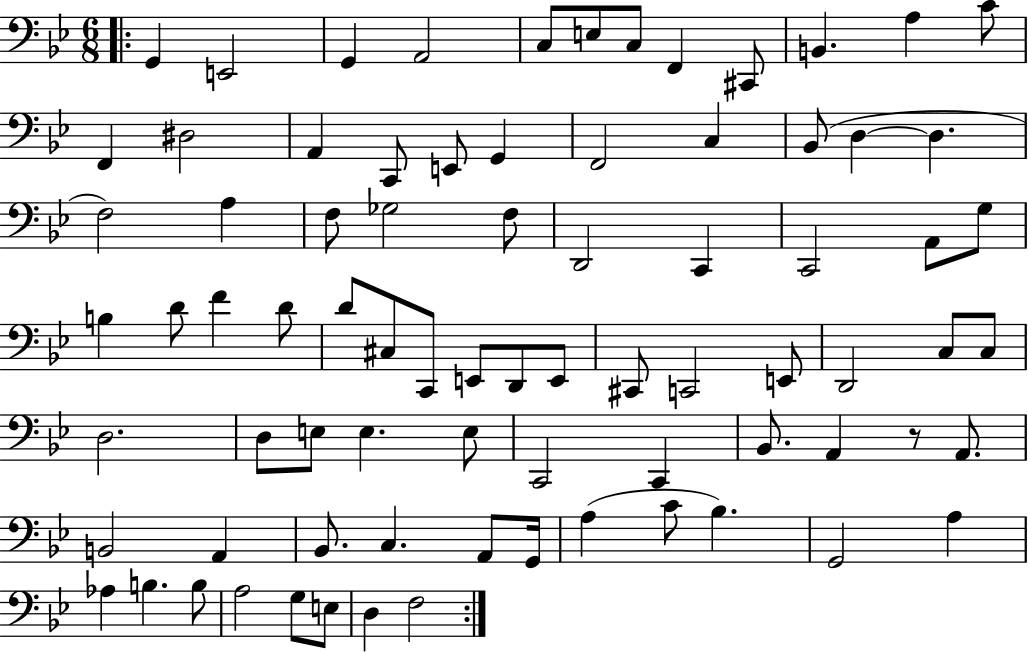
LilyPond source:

{
  \clef bass
  \numericTimeSignature
  \time 6/8
  \key bes \major
  \repeat volta 2 { \bar ".|:" g,4 e,2 | g,4 a,2 | c8 e8 c8 f,4 cis,8 | b,4. a4 c'8 | \break f,4 dis2 | a,4 c,8 e,8 g,4 | f,2 c4 | bes,8( d4~ d4. | \break f2) a4 | f8 ges2 f8 | d,2 c,4 | c,2 a,8 g8 | \break b4 d'8 f'4 d'8 | d'8 cis8 c,8 e,8 d,8 e,8 | cis,8 c,2 e,8 | d,2 c8 c8 | \break d2. | d8 e8 e4. e8 | c,2 c,4 | bes,8. a,4 r8 a,8. | \break b,2 a,4 | bes,8. c4. a,8 g,16 | a4( c'8 bes4.) | g,2 a4 | \break aes4 b4. b8 | a2 g8 e8 | d4 f2 | }
}